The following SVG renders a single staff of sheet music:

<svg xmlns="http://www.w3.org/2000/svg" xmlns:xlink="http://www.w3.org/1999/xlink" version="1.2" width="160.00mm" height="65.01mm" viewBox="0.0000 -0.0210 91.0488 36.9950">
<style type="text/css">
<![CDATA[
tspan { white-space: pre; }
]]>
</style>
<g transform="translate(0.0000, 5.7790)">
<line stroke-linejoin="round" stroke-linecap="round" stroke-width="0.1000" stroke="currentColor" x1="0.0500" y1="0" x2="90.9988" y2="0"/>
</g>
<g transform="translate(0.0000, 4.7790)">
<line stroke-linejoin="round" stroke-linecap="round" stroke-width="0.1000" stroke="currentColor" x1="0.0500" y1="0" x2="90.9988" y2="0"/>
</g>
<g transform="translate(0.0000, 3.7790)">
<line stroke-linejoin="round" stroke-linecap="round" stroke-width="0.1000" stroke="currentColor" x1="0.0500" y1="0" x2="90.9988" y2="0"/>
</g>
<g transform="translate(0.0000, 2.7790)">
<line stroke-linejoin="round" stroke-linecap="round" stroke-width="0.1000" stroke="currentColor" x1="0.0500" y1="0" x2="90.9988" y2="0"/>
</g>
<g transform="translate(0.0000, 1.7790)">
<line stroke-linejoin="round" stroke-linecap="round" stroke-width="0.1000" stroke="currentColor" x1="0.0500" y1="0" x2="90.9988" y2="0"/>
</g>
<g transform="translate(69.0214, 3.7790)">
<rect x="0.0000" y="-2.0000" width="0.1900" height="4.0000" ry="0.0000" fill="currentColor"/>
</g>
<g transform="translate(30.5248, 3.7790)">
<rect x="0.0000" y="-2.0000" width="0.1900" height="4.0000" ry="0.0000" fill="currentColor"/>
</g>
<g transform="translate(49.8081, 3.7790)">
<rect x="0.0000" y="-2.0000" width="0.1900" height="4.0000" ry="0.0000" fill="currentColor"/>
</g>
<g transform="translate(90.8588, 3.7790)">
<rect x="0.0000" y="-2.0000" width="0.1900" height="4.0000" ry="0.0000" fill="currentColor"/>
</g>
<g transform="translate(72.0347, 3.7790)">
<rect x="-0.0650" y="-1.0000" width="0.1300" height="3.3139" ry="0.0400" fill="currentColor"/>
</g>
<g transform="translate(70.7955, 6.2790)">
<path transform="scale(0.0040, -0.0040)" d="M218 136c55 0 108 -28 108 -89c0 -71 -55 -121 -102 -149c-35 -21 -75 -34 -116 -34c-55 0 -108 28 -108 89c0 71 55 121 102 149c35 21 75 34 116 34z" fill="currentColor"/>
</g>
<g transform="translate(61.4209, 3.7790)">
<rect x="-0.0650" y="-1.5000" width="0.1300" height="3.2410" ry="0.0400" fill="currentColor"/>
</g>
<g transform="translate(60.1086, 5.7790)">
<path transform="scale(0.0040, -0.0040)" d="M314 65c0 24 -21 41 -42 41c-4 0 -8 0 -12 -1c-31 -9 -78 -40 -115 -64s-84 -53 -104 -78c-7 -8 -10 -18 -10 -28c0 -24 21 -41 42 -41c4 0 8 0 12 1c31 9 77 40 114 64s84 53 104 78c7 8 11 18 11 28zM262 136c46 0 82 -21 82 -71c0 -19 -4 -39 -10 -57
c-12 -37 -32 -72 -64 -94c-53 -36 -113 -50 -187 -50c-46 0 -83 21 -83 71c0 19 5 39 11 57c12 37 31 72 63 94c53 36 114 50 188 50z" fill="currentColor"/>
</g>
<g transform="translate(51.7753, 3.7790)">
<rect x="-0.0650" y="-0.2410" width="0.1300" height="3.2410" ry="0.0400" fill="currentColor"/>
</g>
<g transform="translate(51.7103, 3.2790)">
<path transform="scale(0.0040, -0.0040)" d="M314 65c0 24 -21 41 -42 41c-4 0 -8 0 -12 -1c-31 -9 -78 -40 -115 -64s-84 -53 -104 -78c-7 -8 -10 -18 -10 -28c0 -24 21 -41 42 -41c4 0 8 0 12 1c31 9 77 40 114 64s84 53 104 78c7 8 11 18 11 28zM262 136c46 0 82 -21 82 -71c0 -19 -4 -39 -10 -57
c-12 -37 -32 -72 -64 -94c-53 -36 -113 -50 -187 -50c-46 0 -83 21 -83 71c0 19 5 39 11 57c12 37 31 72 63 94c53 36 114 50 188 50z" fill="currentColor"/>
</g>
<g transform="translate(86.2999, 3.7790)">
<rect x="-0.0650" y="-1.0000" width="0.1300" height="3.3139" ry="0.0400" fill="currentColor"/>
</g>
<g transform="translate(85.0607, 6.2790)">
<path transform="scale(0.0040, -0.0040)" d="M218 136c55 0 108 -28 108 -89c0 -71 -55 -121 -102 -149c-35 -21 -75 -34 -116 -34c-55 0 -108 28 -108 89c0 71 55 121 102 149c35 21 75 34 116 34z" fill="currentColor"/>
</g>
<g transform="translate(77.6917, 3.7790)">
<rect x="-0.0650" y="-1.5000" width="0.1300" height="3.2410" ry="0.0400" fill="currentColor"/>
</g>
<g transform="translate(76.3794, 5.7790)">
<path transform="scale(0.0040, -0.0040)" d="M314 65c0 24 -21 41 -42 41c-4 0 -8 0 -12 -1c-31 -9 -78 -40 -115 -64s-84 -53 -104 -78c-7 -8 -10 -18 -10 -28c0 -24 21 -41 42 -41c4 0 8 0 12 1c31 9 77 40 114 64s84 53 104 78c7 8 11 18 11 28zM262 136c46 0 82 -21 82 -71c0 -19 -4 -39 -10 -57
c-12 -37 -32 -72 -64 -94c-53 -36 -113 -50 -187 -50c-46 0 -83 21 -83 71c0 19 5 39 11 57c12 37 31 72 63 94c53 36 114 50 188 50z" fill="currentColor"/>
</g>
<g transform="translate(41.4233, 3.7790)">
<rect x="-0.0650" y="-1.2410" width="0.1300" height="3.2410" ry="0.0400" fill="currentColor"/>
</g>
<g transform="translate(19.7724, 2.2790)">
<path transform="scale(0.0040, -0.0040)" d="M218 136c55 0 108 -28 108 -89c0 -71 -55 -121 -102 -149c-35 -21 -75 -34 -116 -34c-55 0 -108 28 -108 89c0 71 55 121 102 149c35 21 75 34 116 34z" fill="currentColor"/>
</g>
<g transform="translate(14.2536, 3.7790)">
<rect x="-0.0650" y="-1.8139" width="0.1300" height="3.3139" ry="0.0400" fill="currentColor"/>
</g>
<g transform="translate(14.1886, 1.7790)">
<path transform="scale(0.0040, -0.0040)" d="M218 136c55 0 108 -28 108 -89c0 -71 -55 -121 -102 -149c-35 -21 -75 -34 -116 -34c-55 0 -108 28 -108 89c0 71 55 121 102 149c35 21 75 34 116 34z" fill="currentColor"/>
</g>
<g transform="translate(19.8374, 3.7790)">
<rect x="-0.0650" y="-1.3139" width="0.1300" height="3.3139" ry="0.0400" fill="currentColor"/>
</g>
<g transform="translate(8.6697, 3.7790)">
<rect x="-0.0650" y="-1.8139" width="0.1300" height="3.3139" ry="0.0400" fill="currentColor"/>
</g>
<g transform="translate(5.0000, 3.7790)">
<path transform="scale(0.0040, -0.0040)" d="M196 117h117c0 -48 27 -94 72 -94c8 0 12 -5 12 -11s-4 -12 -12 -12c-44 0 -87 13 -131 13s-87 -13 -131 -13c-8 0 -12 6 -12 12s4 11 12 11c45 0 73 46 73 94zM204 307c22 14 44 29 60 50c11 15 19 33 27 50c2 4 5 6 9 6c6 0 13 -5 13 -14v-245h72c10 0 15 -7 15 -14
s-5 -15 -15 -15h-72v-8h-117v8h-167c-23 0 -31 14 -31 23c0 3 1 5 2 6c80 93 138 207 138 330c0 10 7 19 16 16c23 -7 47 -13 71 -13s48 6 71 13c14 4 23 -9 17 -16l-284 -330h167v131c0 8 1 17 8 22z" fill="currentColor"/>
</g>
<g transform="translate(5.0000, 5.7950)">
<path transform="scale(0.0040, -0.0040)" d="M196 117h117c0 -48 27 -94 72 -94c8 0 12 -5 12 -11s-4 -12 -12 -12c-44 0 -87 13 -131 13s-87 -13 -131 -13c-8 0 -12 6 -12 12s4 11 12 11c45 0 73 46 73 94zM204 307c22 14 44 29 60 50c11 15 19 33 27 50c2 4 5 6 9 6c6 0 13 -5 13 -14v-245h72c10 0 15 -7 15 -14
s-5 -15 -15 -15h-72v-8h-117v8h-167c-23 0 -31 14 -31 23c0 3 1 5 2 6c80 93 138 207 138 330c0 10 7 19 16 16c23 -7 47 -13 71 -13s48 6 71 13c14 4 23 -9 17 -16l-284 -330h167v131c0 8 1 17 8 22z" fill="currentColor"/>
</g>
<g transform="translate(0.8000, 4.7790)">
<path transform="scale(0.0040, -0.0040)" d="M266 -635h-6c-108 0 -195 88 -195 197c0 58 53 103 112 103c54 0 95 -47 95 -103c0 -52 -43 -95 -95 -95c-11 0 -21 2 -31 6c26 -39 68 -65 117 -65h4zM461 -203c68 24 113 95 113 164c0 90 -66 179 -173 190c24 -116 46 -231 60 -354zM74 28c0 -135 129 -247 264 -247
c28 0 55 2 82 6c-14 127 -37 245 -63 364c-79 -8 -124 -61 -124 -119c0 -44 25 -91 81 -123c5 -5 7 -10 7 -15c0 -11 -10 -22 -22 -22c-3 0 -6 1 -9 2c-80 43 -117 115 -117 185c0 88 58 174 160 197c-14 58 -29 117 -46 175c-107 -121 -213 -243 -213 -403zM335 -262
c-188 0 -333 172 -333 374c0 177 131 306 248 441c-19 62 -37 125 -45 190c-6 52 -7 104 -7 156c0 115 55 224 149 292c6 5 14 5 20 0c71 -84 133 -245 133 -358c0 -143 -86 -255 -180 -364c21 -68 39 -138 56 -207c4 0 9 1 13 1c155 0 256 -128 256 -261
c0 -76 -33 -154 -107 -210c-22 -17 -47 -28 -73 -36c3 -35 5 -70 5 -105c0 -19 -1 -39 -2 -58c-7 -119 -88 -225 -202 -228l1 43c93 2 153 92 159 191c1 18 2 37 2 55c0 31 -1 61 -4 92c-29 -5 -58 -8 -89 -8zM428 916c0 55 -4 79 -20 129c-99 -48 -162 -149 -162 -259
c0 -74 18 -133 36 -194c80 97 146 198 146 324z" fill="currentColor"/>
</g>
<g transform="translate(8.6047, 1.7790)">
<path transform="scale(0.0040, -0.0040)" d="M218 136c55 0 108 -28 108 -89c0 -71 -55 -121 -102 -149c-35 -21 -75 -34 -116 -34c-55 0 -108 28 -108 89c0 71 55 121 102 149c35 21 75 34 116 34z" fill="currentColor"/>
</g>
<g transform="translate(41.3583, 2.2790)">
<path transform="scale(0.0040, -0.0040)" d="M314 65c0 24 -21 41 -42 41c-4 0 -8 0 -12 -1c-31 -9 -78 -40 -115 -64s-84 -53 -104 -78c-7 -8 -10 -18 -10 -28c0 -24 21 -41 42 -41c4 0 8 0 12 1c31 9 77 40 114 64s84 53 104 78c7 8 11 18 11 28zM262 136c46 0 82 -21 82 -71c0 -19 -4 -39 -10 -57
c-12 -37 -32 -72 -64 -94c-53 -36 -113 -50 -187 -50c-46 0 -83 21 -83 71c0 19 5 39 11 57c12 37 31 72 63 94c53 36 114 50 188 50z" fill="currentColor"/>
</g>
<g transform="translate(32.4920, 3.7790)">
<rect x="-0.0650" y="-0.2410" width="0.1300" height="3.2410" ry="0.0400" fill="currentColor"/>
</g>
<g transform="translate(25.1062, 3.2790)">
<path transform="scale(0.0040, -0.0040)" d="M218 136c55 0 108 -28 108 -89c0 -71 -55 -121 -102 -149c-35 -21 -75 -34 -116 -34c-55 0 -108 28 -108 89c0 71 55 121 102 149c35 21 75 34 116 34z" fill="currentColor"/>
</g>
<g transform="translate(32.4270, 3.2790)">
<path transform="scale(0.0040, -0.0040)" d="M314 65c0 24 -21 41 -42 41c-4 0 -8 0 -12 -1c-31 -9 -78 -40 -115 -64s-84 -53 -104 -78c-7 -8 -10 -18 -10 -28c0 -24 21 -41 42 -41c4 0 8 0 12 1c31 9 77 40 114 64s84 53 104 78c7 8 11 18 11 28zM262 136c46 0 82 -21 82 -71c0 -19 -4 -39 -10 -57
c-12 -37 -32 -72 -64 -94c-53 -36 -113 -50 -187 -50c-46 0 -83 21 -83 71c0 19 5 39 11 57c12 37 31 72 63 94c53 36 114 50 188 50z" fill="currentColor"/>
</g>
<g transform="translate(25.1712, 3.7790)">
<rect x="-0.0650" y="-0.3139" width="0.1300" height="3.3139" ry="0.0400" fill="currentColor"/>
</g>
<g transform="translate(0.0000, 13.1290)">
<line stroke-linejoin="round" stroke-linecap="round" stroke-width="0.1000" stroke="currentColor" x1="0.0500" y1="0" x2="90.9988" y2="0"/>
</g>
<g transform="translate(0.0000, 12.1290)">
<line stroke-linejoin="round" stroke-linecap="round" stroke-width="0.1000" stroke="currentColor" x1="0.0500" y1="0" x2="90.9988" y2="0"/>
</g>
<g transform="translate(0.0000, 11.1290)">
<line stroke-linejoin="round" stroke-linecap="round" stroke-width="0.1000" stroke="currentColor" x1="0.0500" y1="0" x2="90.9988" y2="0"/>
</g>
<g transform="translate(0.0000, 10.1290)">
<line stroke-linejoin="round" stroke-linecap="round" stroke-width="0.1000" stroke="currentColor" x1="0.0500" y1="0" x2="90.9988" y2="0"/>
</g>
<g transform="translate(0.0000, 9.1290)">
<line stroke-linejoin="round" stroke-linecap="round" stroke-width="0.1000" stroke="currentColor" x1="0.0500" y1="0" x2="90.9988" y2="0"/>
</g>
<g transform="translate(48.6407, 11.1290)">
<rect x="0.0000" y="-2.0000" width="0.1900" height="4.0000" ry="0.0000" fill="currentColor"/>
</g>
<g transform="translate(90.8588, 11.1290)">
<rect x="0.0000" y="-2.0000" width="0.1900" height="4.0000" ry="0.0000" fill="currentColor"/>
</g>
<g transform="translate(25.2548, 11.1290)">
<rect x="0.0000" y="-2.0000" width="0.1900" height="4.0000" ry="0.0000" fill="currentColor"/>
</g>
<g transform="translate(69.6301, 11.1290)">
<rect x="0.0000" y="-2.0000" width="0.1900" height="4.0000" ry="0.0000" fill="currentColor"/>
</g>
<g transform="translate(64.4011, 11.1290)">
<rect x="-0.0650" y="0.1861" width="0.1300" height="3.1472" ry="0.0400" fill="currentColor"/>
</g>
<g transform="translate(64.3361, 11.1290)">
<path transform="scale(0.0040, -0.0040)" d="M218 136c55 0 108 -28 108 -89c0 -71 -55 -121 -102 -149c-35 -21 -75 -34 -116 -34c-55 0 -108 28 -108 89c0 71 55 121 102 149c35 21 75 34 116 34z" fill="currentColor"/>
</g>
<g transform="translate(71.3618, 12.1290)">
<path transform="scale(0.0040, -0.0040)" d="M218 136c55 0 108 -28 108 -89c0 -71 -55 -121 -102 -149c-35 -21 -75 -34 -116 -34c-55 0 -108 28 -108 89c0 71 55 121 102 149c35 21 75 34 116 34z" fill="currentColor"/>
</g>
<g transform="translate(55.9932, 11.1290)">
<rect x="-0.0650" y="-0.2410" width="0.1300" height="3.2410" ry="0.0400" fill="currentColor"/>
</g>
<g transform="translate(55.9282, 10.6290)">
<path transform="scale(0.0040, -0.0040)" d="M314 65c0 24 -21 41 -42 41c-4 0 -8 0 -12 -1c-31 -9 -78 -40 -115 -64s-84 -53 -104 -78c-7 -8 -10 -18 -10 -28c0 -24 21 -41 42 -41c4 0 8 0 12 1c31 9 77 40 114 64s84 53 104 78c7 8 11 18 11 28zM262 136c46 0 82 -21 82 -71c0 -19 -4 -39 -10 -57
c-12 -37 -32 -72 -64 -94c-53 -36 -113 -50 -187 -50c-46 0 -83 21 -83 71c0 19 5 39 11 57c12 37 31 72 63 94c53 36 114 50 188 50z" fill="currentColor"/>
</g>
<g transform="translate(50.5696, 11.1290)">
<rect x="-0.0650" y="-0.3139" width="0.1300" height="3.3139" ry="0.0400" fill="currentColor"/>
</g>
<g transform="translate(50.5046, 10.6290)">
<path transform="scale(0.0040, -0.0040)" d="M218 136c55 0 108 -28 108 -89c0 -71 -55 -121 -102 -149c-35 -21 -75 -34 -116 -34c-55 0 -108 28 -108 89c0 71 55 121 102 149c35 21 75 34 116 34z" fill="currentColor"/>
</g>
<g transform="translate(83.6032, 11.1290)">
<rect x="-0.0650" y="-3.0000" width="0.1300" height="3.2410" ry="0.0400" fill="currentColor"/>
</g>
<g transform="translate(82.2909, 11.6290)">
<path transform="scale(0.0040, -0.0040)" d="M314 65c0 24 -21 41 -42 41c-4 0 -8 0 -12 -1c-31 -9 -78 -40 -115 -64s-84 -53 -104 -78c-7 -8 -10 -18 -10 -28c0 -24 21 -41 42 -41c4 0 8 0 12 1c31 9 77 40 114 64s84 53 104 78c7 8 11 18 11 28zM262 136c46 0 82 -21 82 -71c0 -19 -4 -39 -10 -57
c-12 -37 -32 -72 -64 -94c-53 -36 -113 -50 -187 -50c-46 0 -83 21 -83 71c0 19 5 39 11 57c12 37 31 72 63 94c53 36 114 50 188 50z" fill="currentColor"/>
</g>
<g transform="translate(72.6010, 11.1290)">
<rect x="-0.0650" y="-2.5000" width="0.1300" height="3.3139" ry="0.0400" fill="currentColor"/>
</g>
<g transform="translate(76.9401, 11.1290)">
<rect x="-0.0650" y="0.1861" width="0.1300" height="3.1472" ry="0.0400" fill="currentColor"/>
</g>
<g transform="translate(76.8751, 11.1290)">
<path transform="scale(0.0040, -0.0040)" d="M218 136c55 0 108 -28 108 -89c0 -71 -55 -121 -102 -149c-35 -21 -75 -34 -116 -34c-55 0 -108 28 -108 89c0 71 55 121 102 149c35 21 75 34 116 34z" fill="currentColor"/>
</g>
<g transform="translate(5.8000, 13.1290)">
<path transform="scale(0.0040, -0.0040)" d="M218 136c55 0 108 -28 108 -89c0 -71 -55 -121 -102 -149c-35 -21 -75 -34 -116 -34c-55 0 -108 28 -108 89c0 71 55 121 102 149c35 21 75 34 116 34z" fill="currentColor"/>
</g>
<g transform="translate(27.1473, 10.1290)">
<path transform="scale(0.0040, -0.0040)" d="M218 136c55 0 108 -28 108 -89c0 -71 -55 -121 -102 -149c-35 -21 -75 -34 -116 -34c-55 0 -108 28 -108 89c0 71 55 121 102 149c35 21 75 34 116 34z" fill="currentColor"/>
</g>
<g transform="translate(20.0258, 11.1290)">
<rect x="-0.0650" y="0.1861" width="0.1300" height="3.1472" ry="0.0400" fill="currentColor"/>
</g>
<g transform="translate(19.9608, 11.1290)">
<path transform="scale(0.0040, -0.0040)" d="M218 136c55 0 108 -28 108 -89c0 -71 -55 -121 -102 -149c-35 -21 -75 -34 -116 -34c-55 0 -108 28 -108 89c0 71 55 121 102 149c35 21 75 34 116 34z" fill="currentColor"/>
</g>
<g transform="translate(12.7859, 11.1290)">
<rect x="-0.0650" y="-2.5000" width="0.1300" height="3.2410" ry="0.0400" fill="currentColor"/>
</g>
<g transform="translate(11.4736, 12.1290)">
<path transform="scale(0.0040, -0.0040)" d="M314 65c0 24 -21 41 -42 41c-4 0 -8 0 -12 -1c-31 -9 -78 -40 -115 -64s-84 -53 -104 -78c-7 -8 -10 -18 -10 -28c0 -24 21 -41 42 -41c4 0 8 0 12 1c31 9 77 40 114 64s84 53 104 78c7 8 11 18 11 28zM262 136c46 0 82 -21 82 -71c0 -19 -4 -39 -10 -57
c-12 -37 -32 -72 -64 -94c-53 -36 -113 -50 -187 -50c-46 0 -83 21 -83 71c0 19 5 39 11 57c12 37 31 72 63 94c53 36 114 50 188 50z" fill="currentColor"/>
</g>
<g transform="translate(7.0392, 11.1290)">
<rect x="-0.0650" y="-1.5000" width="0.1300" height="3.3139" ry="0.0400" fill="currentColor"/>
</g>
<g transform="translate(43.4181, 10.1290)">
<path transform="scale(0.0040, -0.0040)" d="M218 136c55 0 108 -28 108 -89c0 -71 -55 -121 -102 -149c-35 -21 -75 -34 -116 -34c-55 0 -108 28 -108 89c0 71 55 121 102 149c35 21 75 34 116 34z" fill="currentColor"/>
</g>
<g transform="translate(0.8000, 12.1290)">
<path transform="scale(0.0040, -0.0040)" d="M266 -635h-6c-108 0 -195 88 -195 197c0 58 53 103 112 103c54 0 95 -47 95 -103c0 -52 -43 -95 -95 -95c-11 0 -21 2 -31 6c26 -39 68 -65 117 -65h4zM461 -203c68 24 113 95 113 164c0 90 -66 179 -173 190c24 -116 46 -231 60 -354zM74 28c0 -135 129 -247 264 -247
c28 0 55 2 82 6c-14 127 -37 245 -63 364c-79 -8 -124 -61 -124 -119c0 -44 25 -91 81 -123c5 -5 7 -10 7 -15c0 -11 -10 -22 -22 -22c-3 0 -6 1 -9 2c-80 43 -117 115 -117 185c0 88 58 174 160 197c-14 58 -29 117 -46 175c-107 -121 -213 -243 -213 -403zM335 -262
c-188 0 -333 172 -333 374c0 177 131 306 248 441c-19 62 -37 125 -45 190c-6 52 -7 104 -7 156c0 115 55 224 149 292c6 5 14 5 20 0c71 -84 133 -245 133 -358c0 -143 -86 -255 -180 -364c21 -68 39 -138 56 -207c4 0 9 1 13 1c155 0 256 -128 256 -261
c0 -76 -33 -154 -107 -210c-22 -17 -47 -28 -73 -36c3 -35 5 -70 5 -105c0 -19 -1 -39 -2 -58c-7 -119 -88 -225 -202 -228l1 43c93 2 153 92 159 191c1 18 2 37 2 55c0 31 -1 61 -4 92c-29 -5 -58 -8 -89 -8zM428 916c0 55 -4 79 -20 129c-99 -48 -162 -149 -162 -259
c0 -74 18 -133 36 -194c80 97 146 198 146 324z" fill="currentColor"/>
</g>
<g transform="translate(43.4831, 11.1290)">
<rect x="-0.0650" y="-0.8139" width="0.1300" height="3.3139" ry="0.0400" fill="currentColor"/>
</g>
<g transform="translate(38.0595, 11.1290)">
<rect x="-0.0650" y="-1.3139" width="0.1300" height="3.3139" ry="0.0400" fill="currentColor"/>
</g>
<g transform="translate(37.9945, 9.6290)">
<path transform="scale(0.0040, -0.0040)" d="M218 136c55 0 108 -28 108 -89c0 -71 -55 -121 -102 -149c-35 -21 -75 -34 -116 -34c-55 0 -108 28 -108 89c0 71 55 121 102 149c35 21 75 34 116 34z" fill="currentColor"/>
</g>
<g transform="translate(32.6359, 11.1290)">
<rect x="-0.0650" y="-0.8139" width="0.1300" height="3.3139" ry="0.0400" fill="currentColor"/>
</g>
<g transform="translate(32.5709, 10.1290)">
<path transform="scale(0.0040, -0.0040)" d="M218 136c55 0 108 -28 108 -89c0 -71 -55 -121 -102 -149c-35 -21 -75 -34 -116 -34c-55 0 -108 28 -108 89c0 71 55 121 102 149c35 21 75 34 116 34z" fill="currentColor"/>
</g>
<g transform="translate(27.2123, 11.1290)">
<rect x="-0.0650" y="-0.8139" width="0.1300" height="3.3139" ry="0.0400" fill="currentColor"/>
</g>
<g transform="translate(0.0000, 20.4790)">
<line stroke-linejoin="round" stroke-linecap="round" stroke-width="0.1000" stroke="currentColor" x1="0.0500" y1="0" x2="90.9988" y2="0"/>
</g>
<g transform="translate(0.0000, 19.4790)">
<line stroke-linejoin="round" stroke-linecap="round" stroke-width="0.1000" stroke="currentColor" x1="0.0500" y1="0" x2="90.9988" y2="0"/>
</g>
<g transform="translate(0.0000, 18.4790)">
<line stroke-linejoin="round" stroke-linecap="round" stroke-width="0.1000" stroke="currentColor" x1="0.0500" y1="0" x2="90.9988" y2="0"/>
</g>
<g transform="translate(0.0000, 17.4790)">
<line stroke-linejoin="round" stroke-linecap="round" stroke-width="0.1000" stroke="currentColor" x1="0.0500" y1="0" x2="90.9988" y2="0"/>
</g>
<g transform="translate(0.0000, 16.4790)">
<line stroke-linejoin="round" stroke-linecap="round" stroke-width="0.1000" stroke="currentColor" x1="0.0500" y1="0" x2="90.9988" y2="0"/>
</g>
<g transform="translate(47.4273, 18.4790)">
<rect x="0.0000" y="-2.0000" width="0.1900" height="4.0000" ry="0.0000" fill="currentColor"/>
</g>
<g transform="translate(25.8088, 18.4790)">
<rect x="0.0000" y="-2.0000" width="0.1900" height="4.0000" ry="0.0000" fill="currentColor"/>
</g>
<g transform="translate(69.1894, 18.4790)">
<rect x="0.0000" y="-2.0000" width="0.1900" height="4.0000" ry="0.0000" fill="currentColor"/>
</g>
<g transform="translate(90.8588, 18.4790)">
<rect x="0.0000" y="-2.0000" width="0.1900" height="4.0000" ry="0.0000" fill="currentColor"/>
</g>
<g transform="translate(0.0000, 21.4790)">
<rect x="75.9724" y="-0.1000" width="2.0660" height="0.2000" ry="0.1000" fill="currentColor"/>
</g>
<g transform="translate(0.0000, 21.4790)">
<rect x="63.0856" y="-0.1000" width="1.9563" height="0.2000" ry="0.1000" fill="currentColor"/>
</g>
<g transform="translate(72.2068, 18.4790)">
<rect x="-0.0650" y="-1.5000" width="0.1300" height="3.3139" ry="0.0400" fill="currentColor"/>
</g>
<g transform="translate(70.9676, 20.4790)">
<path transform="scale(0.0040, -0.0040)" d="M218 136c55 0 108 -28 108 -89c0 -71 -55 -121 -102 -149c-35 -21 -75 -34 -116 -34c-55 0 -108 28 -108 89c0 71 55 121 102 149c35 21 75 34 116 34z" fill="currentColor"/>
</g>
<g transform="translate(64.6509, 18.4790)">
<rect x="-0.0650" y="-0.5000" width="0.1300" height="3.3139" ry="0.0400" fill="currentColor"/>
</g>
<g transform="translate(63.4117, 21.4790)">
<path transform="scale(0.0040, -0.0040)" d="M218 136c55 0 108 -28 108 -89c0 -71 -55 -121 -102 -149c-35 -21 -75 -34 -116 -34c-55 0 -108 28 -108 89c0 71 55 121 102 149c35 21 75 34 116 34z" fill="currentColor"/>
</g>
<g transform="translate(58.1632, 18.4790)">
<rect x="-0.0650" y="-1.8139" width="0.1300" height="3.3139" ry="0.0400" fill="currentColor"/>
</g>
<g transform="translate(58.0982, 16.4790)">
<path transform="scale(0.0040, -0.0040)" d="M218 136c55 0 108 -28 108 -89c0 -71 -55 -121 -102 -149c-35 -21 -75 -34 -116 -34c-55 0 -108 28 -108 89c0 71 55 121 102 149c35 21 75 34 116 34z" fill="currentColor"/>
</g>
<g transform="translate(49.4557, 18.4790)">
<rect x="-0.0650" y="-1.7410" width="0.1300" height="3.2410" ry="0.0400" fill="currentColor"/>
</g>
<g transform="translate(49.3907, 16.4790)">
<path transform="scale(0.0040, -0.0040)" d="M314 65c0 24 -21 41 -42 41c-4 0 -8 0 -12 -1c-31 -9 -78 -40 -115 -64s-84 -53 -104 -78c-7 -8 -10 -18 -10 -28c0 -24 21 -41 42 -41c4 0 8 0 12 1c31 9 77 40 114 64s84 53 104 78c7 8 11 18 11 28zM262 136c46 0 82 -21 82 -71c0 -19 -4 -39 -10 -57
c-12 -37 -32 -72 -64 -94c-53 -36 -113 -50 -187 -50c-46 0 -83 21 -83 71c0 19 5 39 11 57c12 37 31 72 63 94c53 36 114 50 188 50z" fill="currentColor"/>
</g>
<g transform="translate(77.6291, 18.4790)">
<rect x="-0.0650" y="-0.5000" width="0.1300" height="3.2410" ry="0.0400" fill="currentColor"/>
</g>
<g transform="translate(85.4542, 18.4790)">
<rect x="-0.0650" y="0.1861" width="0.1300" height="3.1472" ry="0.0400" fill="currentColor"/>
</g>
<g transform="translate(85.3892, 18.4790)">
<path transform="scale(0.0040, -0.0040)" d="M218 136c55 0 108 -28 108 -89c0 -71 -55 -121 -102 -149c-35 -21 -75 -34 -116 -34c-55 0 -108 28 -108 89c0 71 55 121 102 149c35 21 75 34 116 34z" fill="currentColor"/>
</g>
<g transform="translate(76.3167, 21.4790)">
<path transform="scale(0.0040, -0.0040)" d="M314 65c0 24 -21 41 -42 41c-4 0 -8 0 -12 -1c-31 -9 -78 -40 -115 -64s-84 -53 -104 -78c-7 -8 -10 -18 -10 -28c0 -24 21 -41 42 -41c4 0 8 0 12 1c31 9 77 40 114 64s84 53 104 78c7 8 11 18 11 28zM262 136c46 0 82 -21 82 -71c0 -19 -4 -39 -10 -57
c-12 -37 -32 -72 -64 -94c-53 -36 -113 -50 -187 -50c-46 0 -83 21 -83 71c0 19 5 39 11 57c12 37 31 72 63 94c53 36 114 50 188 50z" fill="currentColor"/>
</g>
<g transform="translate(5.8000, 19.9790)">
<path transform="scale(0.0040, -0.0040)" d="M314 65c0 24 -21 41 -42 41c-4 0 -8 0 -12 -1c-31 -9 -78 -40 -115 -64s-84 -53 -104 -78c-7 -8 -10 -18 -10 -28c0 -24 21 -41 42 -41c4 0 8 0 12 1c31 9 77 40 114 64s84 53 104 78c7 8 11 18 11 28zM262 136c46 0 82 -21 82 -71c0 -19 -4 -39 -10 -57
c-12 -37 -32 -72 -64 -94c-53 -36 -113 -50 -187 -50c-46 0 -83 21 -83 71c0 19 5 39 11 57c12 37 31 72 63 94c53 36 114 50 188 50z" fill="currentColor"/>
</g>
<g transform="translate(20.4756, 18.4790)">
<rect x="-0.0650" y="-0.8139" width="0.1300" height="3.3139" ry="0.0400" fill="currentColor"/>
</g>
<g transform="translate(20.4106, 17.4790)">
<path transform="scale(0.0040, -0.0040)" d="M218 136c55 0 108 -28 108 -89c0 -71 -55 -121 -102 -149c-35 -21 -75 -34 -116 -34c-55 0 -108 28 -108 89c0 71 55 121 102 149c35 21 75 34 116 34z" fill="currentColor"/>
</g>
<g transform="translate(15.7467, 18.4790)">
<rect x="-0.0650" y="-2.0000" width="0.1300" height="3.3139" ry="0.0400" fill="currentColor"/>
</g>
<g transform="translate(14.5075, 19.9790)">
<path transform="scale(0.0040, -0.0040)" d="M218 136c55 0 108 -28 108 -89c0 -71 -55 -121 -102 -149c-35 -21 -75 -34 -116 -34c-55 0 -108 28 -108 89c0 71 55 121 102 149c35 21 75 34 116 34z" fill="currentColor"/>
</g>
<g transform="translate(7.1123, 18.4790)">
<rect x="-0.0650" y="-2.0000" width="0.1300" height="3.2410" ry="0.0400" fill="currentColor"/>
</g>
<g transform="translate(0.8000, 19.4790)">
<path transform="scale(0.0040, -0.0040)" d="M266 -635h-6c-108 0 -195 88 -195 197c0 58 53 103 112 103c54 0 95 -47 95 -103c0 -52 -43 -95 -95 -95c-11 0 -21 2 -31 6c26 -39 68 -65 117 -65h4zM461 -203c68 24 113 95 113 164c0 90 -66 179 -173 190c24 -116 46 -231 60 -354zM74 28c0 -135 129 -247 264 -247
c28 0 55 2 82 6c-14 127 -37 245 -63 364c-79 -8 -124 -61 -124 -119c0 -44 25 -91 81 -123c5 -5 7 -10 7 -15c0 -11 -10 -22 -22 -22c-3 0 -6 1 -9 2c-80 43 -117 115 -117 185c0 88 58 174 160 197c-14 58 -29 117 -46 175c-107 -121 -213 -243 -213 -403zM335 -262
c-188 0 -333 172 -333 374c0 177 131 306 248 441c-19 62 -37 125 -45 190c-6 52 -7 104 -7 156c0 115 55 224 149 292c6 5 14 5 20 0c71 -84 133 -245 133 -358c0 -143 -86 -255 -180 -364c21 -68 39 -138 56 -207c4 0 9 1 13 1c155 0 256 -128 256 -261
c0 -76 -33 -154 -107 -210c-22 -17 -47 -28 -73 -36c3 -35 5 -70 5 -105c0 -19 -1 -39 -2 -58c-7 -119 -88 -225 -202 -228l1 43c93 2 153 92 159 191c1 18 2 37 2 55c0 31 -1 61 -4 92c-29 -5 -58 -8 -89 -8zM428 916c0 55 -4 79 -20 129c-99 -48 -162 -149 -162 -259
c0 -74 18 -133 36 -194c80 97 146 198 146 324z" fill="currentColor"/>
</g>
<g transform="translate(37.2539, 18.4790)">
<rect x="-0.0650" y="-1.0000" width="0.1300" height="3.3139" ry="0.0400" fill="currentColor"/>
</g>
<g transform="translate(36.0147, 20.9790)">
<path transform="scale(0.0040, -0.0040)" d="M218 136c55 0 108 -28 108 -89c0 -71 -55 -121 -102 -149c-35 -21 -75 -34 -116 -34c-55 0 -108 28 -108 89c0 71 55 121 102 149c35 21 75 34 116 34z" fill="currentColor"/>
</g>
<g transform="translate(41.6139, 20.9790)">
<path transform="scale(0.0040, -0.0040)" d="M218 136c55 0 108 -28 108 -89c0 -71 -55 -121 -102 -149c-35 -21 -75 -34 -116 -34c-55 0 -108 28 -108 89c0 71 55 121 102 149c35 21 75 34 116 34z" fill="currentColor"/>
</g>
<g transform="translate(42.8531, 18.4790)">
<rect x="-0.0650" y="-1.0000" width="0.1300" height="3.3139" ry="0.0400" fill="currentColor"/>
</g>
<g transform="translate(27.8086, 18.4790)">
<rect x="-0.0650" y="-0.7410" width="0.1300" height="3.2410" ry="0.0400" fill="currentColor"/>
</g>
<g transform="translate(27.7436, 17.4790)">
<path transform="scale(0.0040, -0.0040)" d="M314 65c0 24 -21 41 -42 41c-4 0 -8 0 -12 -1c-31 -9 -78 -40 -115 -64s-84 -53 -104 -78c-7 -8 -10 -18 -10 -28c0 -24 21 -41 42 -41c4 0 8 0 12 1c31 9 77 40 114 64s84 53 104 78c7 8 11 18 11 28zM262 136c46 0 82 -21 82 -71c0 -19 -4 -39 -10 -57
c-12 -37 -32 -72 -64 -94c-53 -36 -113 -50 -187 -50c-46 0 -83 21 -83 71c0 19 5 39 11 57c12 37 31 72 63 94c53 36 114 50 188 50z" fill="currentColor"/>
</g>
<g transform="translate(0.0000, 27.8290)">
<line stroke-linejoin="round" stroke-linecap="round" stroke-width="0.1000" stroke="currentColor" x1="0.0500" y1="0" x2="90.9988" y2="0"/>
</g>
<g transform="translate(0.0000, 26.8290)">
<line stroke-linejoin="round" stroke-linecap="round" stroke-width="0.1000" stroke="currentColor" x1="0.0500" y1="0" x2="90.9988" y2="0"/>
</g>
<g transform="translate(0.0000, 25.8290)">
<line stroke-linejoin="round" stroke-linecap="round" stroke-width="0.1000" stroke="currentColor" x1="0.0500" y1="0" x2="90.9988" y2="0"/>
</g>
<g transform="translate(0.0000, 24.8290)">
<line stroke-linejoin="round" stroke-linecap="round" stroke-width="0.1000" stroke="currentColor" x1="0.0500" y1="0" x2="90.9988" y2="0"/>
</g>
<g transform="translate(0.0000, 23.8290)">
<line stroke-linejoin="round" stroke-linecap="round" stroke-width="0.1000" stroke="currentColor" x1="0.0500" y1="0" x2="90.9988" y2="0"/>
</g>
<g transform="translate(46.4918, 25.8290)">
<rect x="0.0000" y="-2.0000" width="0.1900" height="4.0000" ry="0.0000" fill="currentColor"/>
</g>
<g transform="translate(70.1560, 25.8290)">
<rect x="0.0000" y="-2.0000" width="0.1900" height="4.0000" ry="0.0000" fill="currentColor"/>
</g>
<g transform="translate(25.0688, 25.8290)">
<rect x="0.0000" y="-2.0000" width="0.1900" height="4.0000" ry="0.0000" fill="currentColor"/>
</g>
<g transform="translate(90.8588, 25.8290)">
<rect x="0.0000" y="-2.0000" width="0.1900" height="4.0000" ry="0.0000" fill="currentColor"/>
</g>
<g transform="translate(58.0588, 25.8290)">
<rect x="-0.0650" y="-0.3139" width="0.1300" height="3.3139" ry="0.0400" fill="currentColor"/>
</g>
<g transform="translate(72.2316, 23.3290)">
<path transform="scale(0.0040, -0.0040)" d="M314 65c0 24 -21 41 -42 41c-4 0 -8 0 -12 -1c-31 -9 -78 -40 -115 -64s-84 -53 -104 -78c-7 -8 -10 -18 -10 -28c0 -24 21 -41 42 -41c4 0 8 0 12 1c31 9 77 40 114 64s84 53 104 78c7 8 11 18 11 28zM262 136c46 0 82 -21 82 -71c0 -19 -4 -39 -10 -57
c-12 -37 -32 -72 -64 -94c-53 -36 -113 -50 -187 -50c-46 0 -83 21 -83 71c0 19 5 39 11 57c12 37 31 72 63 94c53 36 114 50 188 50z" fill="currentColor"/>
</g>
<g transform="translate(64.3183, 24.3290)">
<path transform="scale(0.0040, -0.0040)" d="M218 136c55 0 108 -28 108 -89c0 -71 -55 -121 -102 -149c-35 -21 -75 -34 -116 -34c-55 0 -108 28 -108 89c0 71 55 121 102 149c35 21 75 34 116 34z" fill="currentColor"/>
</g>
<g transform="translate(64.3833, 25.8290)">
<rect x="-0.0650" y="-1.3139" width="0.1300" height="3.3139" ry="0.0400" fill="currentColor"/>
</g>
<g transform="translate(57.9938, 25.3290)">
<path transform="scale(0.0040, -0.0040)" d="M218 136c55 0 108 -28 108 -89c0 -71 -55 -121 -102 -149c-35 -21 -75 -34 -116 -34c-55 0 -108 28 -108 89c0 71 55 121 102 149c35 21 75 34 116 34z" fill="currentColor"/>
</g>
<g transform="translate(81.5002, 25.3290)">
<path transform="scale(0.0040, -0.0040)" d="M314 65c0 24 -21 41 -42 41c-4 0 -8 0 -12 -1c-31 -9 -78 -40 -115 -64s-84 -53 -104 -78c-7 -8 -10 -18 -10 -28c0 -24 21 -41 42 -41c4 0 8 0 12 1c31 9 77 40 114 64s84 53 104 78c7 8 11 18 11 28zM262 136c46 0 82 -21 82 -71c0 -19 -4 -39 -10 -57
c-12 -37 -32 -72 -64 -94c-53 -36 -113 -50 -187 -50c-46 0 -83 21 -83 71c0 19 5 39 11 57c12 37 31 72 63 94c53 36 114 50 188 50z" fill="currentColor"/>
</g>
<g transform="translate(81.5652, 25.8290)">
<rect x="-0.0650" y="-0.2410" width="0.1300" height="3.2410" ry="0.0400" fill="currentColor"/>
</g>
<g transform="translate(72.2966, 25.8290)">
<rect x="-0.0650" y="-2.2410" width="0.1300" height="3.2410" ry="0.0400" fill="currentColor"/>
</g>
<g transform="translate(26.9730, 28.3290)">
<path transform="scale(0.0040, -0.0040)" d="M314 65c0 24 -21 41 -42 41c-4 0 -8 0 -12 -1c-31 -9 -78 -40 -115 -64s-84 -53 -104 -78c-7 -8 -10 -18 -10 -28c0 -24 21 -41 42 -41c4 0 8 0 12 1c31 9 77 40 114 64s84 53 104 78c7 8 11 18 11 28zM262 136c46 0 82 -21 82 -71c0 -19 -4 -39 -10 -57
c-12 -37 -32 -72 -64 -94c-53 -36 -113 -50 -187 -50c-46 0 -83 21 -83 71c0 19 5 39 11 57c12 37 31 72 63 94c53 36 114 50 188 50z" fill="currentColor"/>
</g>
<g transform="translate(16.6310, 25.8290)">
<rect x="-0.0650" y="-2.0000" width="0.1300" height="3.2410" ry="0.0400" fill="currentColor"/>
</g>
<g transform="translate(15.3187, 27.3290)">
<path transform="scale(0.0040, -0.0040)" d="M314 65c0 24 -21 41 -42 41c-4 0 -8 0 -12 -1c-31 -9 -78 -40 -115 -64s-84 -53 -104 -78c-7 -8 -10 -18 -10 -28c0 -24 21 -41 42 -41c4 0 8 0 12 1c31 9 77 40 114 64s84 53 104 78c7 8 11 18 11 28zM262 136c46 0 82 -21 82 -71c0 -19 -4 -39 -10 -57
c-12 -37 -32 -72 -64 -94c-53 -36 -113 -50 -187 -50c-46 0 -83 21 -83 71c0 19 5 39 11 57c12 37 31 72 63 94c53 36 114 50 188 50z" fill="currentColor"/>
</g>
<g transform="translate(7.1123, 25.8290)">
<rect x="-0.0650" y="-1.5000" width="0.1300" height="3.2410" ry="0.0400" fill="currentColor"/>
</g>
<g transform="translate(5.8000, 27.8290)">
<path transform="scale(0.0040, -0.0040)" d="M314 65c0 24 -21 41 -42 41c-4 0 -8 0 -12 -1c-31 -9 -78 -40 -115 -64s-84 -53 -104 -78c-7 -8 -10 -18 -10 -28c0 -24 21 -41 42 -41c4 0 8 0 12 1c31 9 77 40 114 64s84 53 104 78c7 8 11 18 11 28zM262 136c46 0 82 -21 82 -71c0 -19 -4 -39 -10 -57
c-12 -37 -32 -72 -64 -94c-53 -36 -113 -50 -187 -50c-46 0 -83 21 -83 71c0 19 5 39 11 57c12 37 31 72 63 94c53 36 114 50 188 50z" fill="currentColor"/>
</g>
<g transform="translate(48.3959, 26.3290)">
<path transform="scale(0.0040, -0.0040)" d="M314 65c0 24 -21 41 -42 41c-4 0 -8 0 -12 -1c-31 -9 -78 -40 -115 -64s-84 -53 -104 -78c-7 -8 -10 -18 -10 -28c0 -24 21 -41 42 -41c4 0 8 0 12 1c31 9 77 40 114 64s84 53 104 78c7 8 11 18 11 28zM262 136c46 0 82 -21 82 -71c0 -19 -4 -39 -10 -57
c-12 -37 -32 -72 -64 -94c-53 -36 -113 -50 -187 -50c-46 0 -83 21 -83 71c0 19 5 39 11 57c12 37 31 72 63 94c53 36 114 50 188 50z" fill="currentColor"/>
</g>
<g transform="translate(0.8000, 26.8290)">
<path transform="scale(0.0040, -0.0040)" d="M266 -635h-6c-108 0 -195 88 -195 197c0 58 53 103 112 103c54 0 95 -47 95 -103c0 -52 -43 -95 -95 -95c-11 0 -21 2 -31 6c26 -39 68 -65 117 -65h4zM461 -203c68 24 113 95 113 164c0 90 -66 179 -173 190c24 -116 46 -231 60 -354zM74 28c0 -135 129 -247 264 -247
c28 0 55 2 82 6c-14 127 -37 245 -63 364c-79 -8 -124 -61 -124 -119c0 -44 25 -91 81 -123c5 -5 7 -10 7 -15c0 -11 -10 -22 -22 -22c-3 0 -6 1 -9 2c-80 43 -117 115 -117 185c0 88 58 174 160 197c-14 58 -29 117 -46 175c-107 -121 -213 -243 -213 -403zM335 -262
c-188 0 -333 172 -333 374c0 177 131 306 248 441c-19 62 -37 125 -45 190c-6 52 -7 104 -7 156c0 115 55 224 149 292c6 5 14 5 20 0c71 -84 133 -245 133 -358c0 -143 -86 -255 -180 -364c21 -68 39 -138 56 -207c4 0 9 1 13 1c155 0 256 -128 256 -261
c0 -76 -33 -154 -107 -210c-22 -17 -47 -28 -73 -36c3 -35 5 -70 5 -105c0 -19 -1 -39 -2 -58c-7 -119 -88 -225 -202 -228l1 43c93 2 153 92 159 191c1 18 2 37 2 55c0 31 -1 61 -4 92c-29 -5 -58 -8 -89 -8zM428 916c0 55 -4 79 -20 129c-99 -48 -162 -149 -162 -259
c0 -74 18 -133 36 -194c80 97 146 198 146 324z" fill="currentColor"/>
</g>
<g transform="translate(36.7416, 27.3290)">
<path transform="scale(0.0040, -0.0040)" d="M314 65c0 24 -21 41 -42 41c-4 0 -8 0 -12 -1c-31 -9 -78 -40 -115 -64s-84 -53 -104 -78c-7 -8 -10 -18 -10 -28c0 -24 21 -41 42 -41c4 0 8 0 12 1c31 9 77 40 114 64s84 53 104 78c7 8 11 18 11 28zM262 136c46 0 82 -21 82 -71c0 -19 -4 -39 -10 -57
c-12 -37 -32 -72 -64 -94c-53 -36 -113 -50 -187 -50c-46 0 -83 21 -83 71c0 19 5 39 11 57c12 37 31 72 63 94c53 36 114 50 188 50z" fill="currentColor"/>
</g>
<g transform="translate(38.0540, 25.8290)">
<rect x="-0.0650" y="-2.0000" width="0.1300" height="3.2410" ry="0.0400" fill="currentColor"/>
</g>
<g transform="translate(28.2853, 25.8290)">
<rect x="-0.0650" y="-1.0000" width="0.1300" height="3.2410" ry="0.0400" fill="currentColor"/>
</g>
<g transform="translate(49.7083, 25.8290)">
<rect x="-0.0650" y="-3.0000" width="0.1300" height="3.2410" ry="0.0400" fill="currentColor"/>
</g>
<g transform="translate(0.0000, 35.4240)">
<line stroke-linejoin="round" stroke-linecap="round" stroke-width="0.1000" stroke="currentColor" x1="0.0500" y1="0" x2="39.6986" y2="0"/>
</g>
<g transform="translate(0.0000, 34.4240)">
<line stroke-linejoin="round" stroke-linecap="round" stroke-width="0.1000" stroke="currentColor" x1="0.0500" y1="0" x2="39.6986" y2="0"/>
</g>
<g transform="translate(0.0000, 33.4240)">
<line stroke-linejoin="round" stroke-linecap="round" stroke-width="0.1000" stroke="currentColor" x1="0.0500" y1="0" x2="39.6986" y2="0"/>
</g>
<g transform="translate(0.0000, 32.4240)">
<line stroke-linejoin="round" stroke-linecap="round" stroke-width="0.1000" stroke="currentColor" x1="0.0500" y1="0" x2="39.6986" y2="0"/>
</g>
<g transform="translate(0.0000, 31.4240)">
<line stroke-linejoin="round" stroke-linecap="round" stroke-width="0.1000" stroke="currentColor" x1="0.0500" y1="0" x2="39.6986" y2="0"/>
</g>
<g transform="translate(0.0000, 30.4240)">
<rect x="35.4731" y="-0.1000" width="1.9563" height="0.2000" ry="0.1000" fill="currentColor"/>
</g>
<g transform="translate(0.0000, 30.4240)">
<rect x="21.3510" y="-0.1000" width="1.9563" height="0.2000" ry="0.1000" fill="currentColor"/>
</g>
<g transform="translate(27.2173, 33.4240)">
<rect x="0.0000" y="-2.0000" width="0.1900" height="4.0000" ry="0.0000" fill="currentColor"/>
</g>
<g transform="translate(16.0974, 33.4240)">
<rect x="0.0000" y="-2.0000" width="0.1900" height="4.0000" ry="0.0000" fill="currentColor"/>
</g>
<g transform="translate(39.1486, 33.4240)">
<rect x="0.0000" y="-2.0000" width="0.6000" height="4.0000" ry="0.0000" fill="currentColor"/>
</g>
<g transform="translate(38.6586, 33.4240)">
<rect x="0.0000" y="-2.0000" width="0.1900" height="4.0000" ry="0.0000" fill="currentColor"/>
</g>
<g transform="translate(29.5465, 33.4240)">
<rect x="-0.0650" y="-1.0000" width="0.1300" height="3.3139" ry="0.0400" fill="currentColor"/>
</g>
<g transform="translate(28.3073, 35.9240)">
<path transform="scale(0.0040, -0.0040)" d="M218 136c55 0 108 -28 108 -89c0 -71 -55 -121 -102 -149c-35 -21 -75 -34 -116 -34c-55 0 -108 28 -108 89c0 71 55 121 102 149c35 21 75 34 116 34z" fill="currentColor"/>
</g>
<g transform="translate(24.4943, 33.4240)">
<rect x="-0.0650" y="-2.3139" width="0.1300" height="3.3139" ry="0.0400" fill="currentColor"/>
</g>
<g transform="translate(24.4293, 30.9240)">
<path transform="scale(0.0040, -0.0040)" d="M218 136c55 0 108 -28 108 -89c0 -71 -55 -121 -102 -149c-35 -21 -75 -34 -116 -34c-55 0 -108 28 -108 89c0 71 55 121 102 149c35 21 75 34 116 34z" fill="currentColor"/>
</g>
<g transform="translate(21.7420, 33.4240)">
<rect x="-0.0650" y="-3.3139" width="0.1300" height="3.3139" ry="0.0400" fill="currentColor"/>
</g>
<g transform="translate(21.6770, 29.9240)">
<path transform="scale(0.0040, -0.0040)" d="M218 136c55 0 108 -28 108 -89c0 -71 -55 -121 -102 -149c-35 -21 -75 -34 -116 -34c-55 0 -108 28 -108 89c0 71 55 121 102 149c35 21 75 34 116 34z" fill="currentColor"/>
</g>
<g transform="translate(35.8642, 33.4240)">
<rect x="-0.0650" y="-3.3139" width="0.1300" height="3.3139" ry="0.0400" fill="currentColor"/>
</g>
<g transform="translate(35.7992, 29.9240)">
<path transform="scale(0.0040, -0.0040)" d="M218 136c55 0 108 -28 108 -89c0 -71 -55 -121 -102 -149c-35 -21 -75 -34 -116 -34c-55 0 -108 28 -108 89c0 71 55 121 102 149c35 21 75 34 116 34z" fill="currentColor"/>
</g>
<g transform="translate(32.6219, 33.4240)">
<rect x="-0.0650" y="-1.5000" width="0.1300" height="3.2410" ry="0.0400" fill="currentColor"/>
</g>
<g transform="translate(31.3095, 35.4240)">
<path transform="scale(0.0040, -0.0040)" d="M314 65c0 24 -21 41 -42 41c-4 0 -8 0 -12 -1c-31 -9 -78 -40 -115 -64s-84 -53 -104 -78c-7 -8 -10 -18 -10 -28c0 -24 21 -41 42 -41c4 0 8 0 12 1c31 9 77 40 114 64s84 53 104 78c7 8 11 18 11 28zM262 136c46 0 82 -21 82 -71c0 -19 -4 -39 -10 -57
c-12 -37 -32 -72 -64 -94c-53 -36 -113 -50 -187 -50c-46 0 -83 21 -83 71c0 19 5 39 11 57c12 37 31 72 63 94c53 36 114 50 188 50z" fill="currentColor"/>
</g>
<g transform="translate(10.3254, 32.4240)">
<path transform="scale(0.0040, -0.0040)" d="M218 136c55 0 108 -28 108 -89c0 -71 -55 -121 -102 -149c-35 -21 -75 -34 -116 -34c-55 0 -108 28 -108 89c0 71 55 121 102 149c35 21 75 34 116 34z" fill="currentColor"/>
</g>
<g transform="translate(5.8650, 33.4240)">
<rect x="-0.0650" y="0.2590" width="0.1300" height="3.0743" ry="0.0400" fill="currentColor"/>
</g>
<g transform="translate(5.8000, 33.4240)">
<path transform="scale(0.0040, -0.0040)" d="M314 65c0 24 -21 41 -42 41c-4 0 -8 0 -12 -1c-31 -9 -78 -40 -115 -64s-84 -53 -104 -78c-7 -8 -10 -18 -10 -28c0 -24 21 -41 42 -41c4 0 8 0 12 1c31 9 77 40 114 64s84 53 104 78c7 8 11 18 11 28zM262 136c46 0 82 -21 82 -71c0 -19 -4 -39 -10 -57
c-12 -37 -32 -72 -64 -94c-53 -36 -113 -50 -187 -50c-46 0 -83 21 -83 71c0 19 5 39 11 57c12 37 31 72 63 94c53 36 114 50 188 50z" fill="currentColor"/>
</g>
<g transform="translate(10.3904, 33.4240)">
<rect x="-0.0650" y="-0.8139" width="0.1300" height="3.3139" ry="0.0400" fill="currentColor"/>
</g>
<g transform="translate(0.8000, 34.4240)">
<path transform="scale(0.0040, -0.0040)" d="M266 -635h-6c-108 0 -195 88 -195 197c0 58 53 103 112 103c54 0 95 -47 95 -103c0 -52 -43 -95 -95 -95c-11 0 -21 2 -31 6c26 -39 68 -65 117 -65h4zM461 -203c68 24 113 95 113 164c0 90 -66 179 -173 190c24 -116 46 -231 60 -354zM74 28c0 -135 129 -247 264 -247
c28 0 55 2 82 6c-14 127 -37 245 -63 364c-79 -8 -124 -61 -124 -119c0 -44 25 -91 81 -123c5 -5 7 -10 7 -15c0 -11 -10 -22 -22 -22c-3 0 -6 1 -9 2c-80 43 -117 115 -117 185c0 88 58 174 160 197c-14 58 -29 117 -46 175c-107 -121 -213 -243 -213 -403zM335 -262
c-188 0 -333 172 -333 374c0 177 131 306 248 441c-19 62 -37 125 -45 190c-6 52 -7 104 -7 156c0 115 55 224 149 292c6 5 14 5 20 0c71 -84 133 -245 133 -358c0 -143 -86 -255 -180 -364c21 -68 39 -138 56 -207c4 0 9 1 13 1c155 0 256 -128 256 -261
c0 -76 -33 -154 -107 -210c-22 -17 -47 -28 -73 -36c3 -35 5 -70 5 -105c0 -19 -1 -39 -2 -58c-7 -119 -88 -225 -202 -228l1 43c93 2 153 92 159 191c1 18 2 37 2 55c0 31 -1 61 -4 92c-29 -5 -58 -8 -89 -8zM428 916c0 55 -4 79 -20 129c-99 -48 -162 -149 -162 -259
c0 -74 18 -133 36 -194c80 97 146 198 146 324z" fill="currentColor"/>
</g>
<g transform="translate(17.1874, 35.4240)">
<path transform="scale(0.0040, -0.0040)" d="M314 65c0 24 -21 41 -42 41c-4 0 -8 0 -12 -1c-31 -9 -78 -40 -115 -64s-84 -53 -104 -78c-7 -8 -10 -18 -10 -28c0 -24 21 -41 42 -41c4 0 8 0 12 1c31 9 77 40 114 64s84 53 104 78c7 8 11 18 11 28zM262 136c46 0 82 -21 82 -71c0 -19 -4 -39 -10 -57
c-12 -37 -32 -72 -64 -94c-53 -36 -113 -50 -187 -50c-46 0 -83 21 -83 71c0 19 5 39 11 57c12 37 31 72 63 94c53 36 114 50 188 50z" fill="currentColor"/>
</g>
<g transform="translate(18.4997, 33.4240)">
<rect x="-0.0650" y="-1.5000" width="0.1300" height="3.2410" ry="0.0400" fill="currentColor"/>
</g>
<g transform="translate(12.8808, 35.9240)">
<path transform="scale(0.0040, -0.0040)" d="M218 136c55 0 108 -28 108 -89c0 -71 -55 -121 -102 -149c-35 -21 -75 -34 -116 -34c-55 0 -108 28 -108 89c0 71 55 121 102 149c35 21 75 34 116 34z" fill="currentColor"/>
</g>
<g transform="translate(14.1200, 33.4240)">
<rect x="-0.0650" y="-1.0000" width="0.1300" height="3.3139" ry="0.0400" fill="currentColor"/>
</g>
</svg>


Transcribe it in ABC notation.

X:1
T:
M:4/4
L:1/8
K:C
f2 f2 e2 c2 | c4 e4 | c4 E4 | D2 E4 D2 |
E2 G4 B2 | d2 d2 e2 d2 | c2 c4 B2 | G2 B2 A4 |
F4 F2 d2 | d4 D2 D2 | f4 f2 C2 | E2 C4 B2 |
E4 F4 | D4 F4 | A4 c2 e2 | g4 c4 |
B4 d2 D2 | E4 b2 g2 | D2 E4 b2 |]